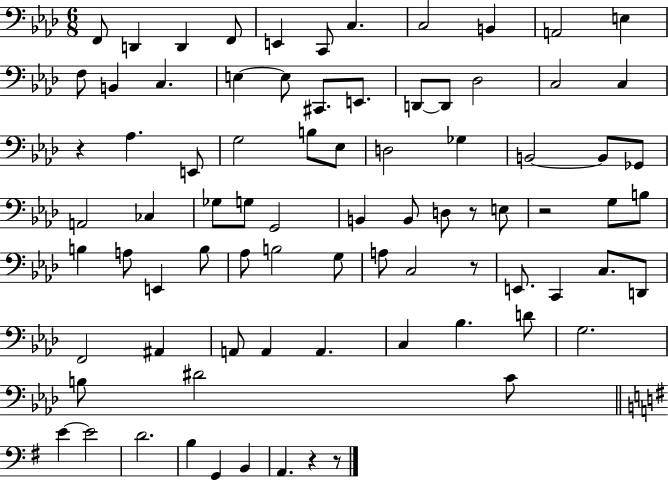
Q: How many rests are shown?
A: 6